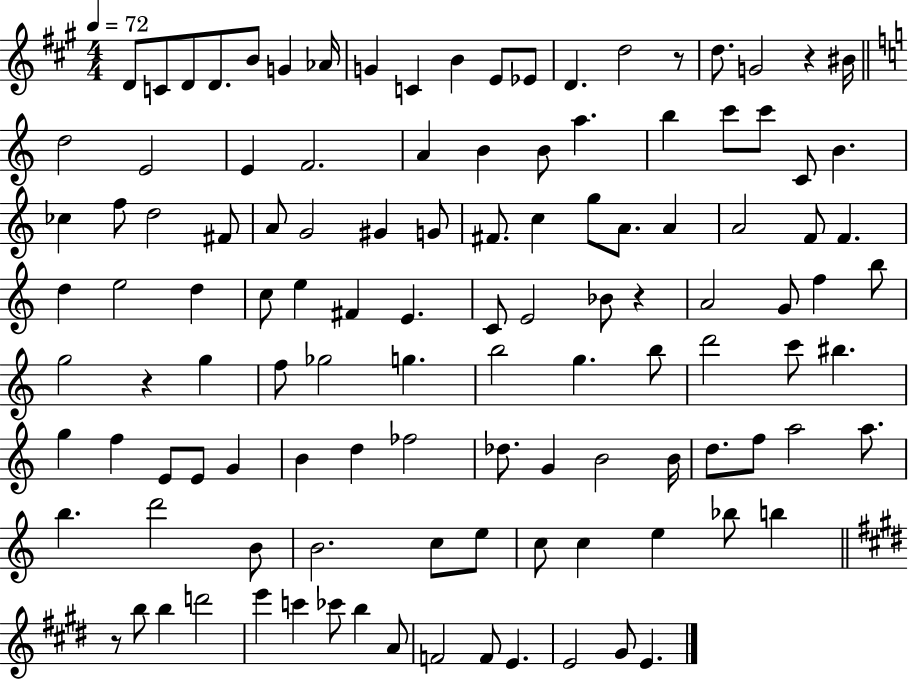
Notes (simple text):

D4/e C4/e D4/e D4/e. B4/e G4/q Ab4/s G4/q C4/q B4/q E4/e Eb4/e D4/q. D5/h R/e D5/e. G4/h R/q B#4/s D5/h E4/h E4/q F4/h. A4/q B4/q B4/e A5/q. B5/q C6/e C6/e C4/e B4/q. Cb5/q F5/e D5/h F#4/e A4/e G4/h G#4/q G4/e F#4/e. C5/q G5/e A4/e. A4/q A4/h F4/e F4/q. D5/q E5/h D5/q C5/e E5/q F#4/q E4/q. C4/e E4/h Bb4/e R/q A4/h G4/e F5/q B5/e G5/h R/q G5/q F5/e Gb5/h G5/q. B5/h G5/q. B5/e D6/h C6/e B#5/q. G5/q F5/q E4/e E4/e G4/q B4/q D5/q Fb5/h Db5/e. G4/q B4/h B4/s D5/e. F5/e A5/h A5/e. B5/q. D6/h B4/e B4/h. C5/e E5/e C5/e C5/q E5/q Bb5/e B5/q R/e B5/e B5/q D6/h E6/q C6/q Cb6/e B5/q A4/e F4/h F4/e E4/q. E4/h G#4/e E4/q.